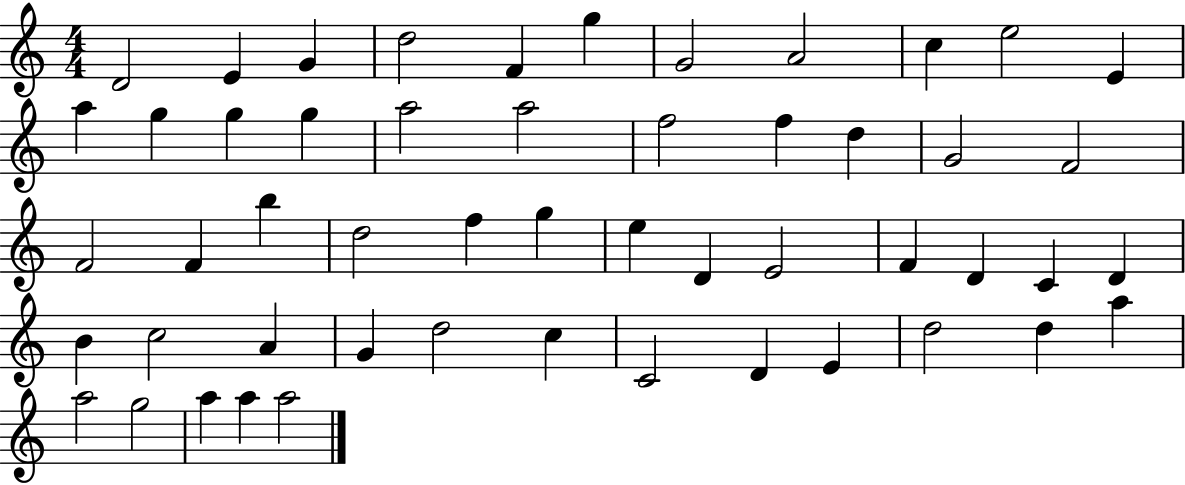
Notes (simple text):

D4/h E4/q G4/q D5/h F4/q G5/q G4/h A4/h C5/q E5/h E4/q A5/q G5/q G5/q G5/q A5/h A5/h F5/h F5/q D5/q G4/h F4/h F4/h F4/q B5/q D5/h F5/q G5/q E5/q D4/q E4/h F4/q D4/q C4/q D4/q B4/q C5/h A4/q G4/q D5/h C5/q C4/h D4/q E4/q D5/h D5/q A5/q A5/h G5/h A5/q A5/q A5/h